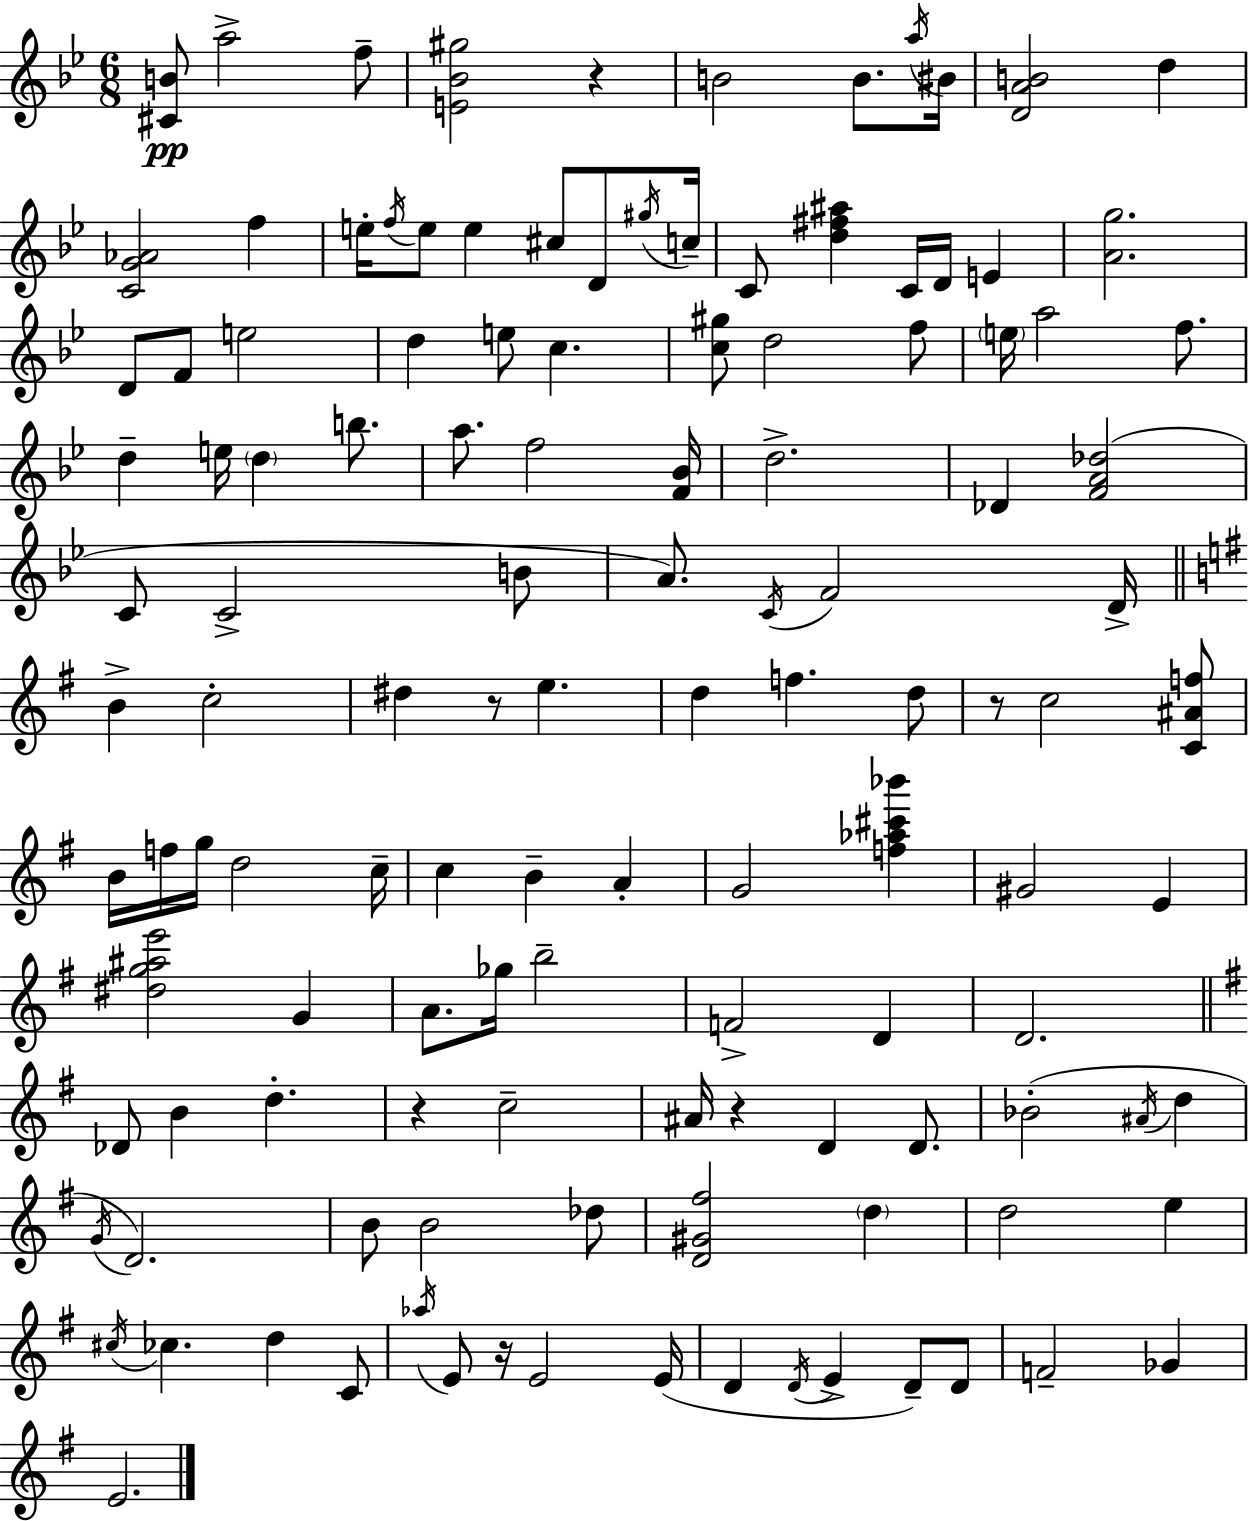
{
  \clef treble
  \numericTimeSignature
  \time 6/8
  \key bes \major
  <cis' b'>8\pp a''2-> f''8-- | <e' bes' gis''>2 r4 | b'2 b'8. \acciaccatura { a''16 } bis'16 | <d' a' b'>2 d''4 | \break <c' g' aes'>2 f''4 | e''16-. \acciaccatura { f''16 } e''8 e''4 cis''8 d'8 \acciaccatura { gis''16 } c''16-- | c'8 <d'' fis'' ais''>4 c'16 d'16 e'4 | <a' g''>2. | \break d'8 f'8 e''2 | d''4 e''8 c''4. | <c'' gis''>8 d''2 f''8 | \parenthesize e''16 a''2 f''8. | \break d''4-- e''16 \parenthesize d''4 b''8. | a''8. f''2 <f' bes'>16 | d''2.-> | des'4 <f' a' des''>2( | \break c'8 c'2-> b'8 | a'8.) \acciaccatura { c'16 } f'2 d'16-> | \bar "||" \break \key e \minor b'4-> c''2-. | dis''4 r8 e''4. | d''4 f''4. d''8 | r8 c''2 <c' ais' f''>8 | \break b'16 f''16 g''16 d''2 c''16-- | c''4 b'4-- a'4-. | g'2 <f'' aes'' cis''' bes'''>4 | gis'2 e'4 | \break <dis'' g'' ais'' e'''>2 g'4 | a'8. ges''16 b''2-- | f'2-> d'4 | d'2. | \break \bar "||" \break \key g \major des'8 b'4 d''4.-. | r4 c''2-- | ais'16 r4 d'4 d'8. | bes'2-.( \acciaccatura { ais'16 } d''4 | \break \acciaccatura { g'16 }) d'2. | b'8 b'2 des''8 | <d' gis' fis''>2 \parenthesize d''4 | d''2 e''4 | \break \acciaccatura { cis''16 } ces''4. d''4 c'8 | \acciaccatura { aes''16 } e'8 r16 e'2 e'16( | d'4 \acciaccatura { d'16 } e'4-> d'8--) d'8 | f'2-- ges'4 | \break e'2. | \bar "|."
}